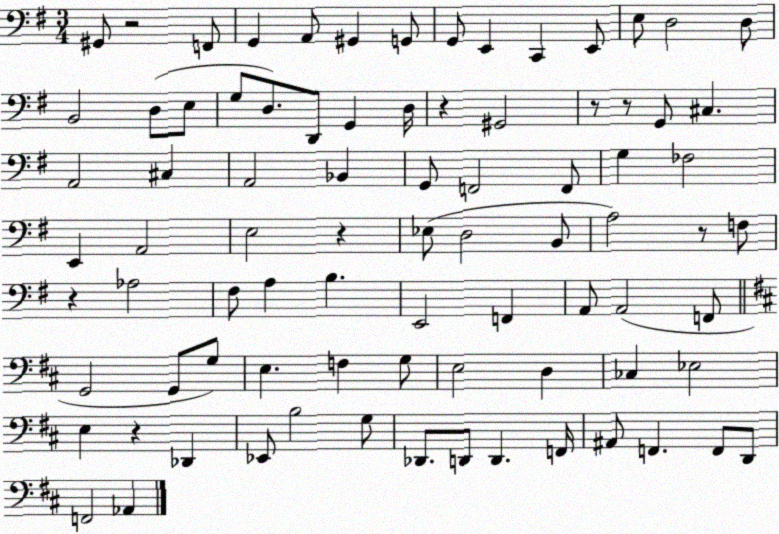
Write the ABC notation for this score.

X:1
T:
M:3/4
L:1/8
K:G clef=bass
^G,, z4 =F,, | G,,2 A,, ^G,,2 =G,, | G,, E,,2 C,,2 E,, | E, D,4 D, |
B,,4 (D, E, | G, D,3/2) D,, G,,2 D,/2 | z2 ^G,,4 | z z G,, ^C,3 |
A,,4 ^C,2 | A,,4 _B,,2 | G,, =F,,4 =F,, | G,2 _F,4 |
E,,2 A,,4 | E,4 z2 | (_E, D,4 B,, | A,4) z =F, |
z2 _A,4 | F, A,2 B,3 | E,,4 =F,,2 | A,, (A,,4 =F,, ||
K:Bm clef=bass
G,,4 G,, G,) | E,3 =F,2 G, | E,4 D,2 | _C,2 _E,4 |
E,2 z2 _D,,2 | _E,, B,4 G, | _D,,3/2 =D,, =D,,3 =F,,/2 | ^A,, =F,,3 =F,, D,, |
=F,,4 _A,,2 |]